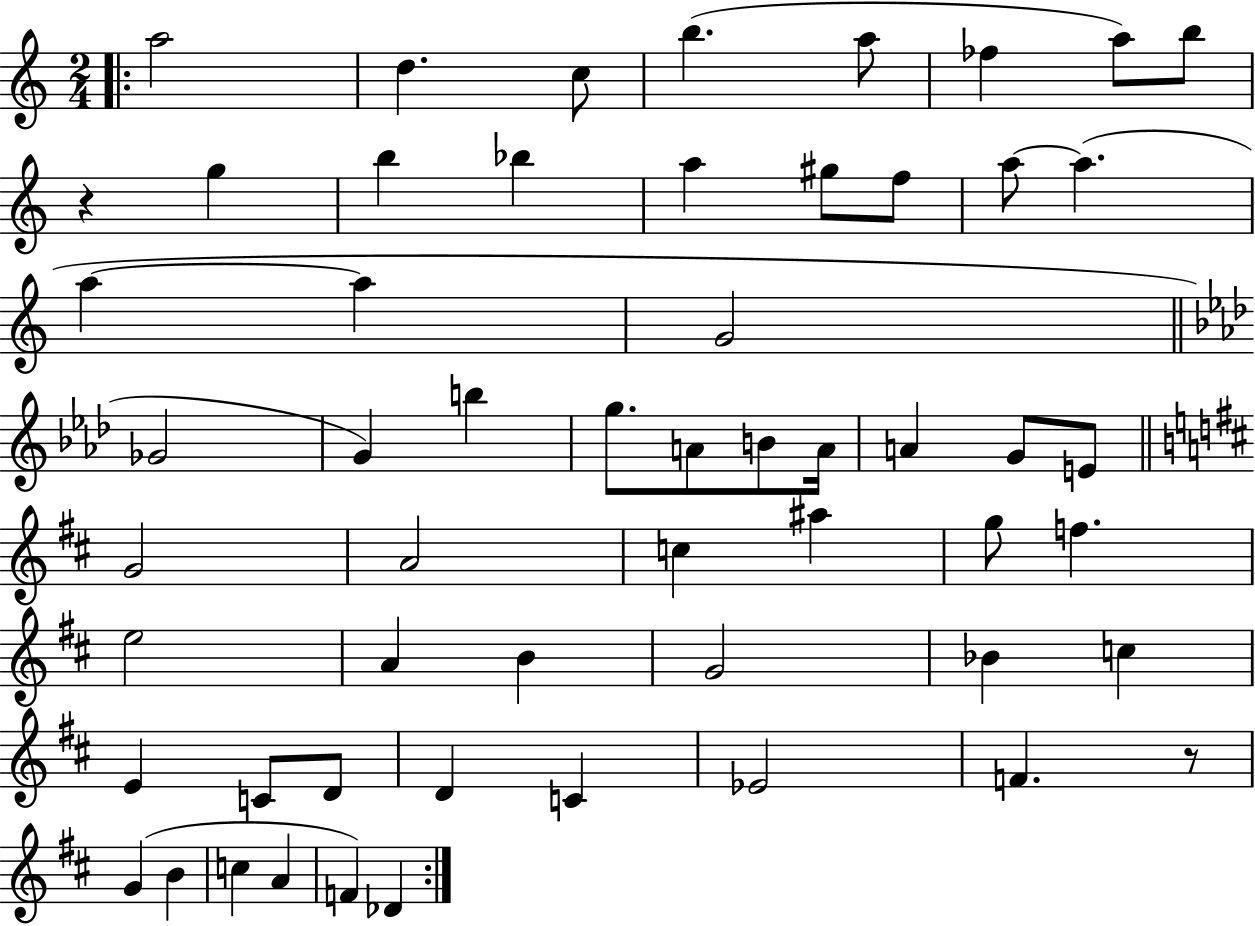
A5/h D5/q. C5/e B5/q. A5/e Fb5/q A5/e B5/e R/q G5/q B5/q Bb5/q A5/q G#5/e F5/e A5/e A5/q. A5/q A5/q G4/h Gb4/h G4/q B5/q G5/e. A4/e B4/e A4/s A4/q G4/e E4/e G4/h A4/h C5/q A#5/q G5/e F5/q. E5/h A4/q B4/q G4/h Bb4/q C5/q E4/q C4/e D4/e D4/q C4/q Eb4/h F4/q. R/e G4/q B4/q C5/q A4/q F4/q Db4/q